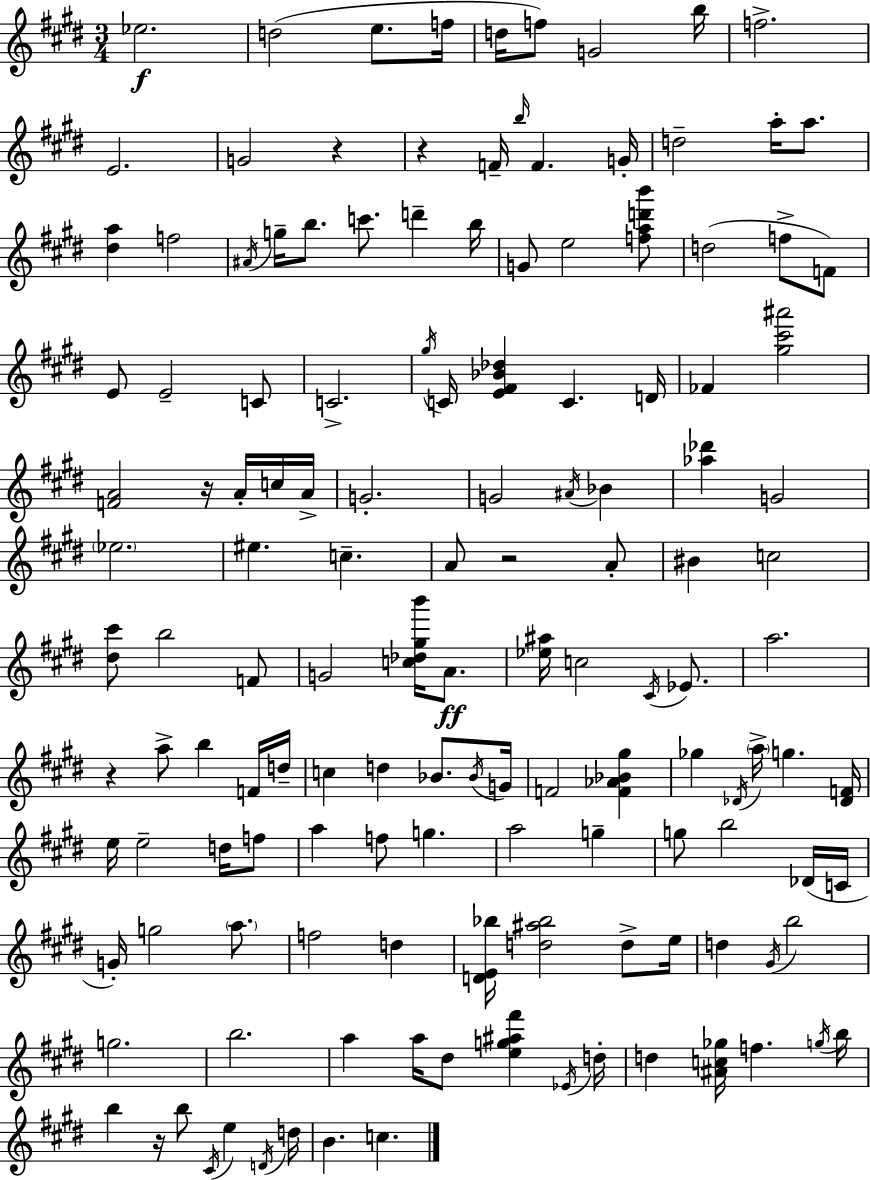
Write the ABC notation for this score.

X:1
T:
M:3/4
L:1/8
K:E
!f!_e6 | (=d4 e3/2 =f/2 | =d/2 =f) =G4 b/2 | !accent!=f6 |
E6 | =G4 z2 | z2 !tenuto!=F/2 {b/2} =F3 .=G/2 | !tenuto!=d4 .a/2 a3/2 |
[da]2 =f4 | {/^A/2} !tenuto!=g/2 b3/2 =c'3/2 !tenuto!=d'2 b/2 | =G e4 [=fa=d'b'] | (=d4 !accent!=f =F) |
E !tenuto!E4 =C | !accent!=C6 | {/g/2} =C/2 [EF_B_d]2 =C3 =D/2 | _F2 [gc'^a']4 |
[=FA]4 z/2 .A/2 =c/2 !accent!A/2 | .=G6 | =G4 {/^A/2} _B2 | [_a_d']2 =G4 |
_e6 | ^e3 !tenuto!=c3 | A z4 .A | ^B2 =c4 |
[dc'] b4 =F | =G4 [=c_d^gb']/2 !ff!A3/2 | [_e^a]/2 =c4 {/^C/2} _E3/2 | a6 |
z2 !accent!a b2 =F/2 !tenuto!=d/2 | =c2 =d2 _B3/2 {/_B/2} =G/2 | =F4 [=F_A_Bg]2 | _g2 {/_D/2} !accent!a/2 =g3 [_D=F]/2 |
e/2 !tenuto!e4 =d/2 =f | a2 =f =g3 | a4 !tenuto!=g2 | =g b4 (_D/2 =C/2 |
.=G/2) =g4 a3/2 | =f4 =d2 | [=DE_b]/2 [=d^a_b]4 !accent!=d e/2 | =d2 {/G/2} b4 |
=g6 | b6 | a2 a/2 d [e=g^af']2 {/_E/2} .=d/2 | =d2 [^A=c_g]/2 =f3 {/=g/2} b/2 |
b2 z/2 b {/C/2} e2 {/=D/2} =d/2 | B3 =c3 |]